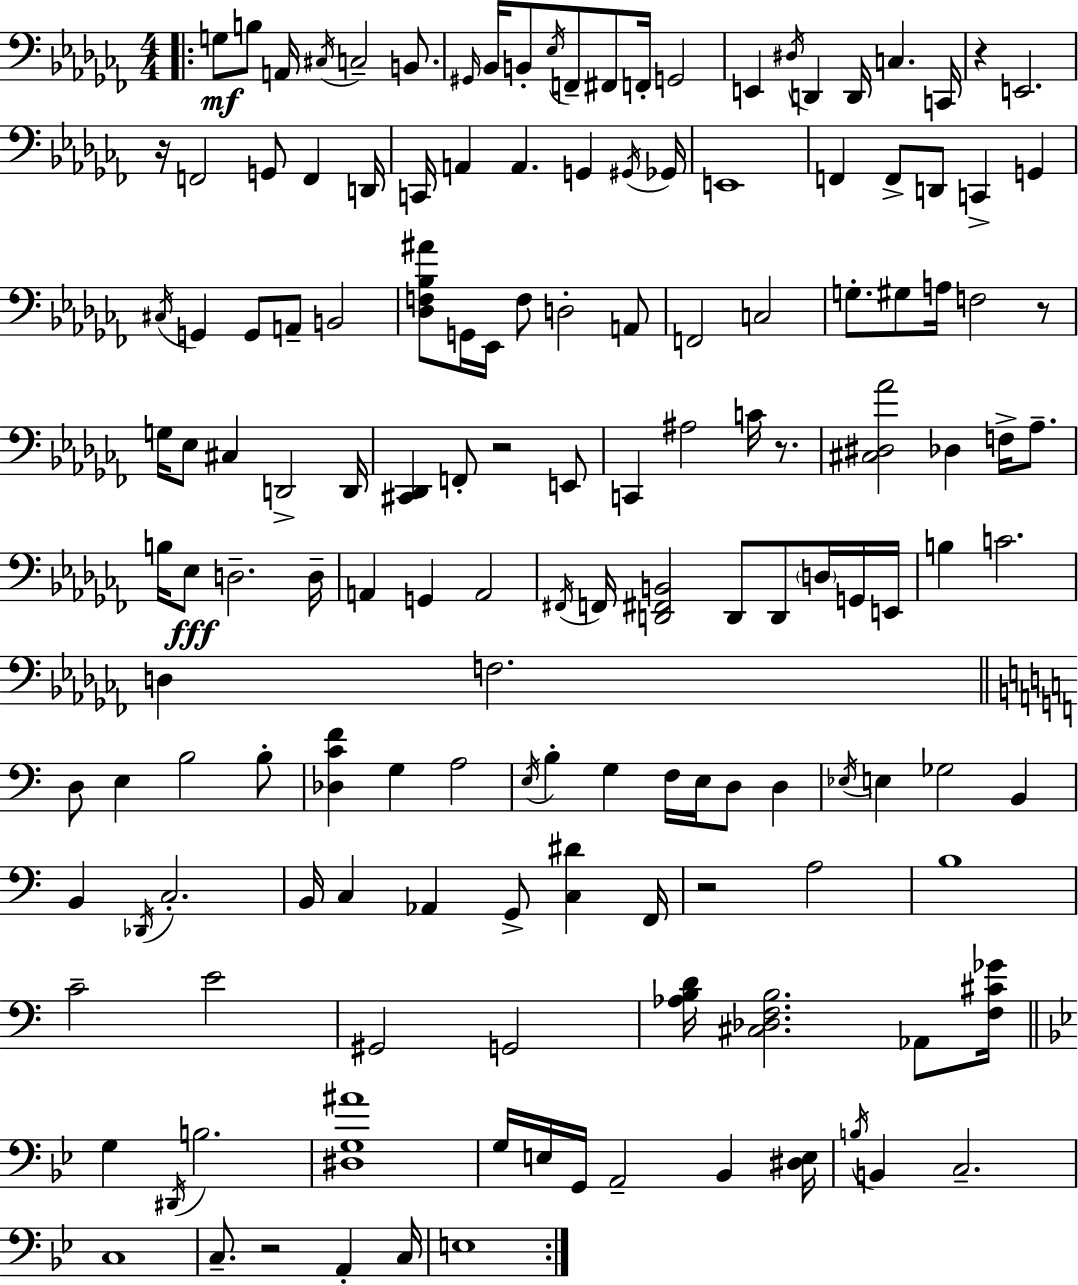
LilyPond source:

{
  \clef bass
  \numericTimeSignature
  \time 4/4
  \key aes \minor
  \repeat volta 2 { \bar ".|:" g8\mf b8 a,16 \acciaccatura { cis16 } c2-- b,8. | \grace { gis,16 } bes,16 b,8-. \acciaccatura { ees16 } f,8-- fis,8 f,16-. g,2 | e,4 \acciaccatura { dis16 } d,4 d,16 c4. c,16 | r4 e,2. | \break r16 f,2 g,8 f,4 d,16 | c,16 a,4 a,4. g,4 \acciaccatura { gis,16 } ges,16 | e,1 | f,4 f,8-> d,8 c,4-> g,4 | \break \acciaccatura { cis16 } g,4 g,8 a,8-- b,2 | <des f bes ais'>8 g,16 ees,16 f8 d2-. a,8 | f,2 c2 | g8.-. gis8 a16 f2 r8 | \break g16 ees8 cis4 d,2-> d,16 | <cis, des,>4 f,8-. r2 e,8 | c,4 ais2 c'16 r8. | <cis dis aes'>2 des4 f16-> aes8.-- | \break b16 ees8\fff d2.-- d16-- | a,4 g,4 a,2 | \acciaccatura { fis,16 } f,16 <d, fis, b,>2 d,8 d,8 \parenthesize d16 g,16 e,16 | b4 c'2. | \break d4 f2. | \bar "||" \break \key a \minor d8 e4 b2 b8-. | <des c' f'>4 g4 a2 | \acciaccatura { e16 } b4-. g4 f16 e16 d8 d4 | \acciaccatura { ees16 } e4 ges2 b,4 | \break b,4 \acciaccatura { des,16 } c2.-. | b,16 c4 aes,4 g,8-> <c dis'>4 f,16 | r2 a2 | b1 | \break c'2-- e'2 | gis,2 g,2 | <aes b d'>16 <cis des f b>2. aes,8 <f cis' ges'>16 | \bar "||" \break \key g \minor g4 \acciaccatura { dis,16 } b2. | <dis g ais'>1 | g16 e16 g,16 a,2-- bes,4 <dis e>16 | \acciaccatura { b16 } b,4 c2.-- | \break c1 | c8.-- r2 a,4-. c16 | e1 | }
}